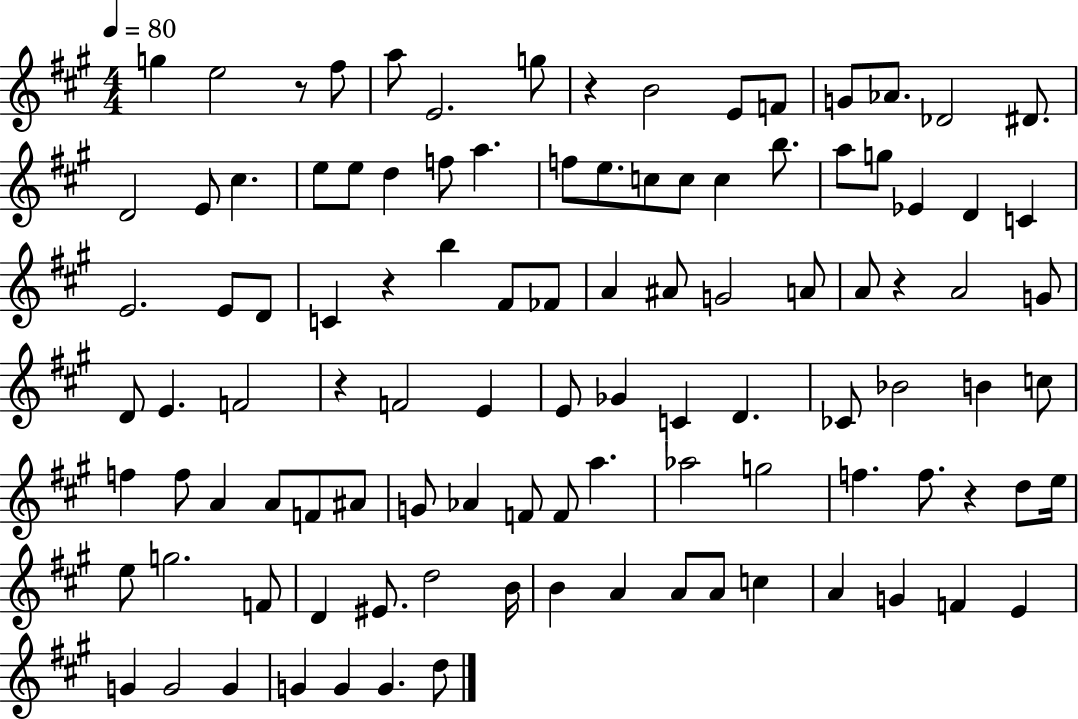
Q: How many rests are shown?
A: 6